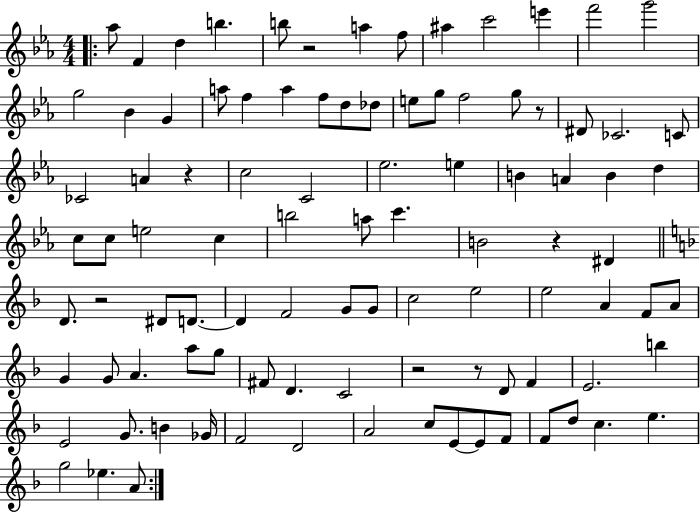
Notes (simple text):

Ab5/e F4/q D5/q B5/q. B5/e R/h A5/q F5/e A#5/q C6/h E6/q F6/h G6/h G5/h Bb4/q G4/q A5/e F5/q A5/q F5/e D5/e Db5/e E5/e G5/e F5/h G5/e R/e D#4/e Cb4/h. C4/e Cb4/h A4/q R/q C5/h C4/h Eb5/h. E5/q B4/q A4/q B4/q D5/q C5/e C5/e E5/h C5/q B5/h A5/e C6/q. B4/h R/q D#4/q D4/e. R/h D#4/e D4/e. D4/q F4/h G4/e G4/e C5/h E5/h E5/h A4/q F4/e A4/e G4/q G4/e A4/q. A5/e G5/e F#4/e D4/q. C4/h R/h R/e D4/e F4/q E4/h. B5/q E4/h G4/e. B4/q Gb4/s F4/h D4/h A4/h C5/e E4/e E4/e F4/e F4/e D5/e C5/q. E5/q. G5/h Eb5/q. A4/e